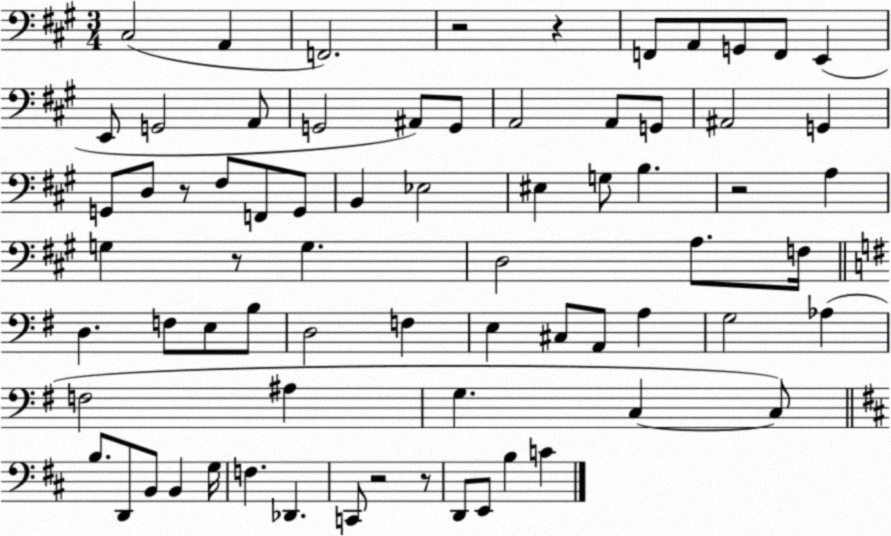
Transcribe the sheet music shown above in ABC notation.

X:1
T:
M:3/4
L:1/8
K:A clef=bass
(C,4 A,,2 | =F,,6) | z4 z2 | =F,, A,, =G,, =F,, (E,,2 |
E,, =G,,4 A,, | =G,,4 ^A,,) =G,, | A,,4 A,, =G,, | ^A,,4 =G,,2 |
=G,, D, z F, =F,, =G,, | B,,2 _E,4 | ^E,2 =G, B,3 | z4 A,2 |
=G,2 z =G,3 | D,4 A,3/2 =F,/2 ||
K:G clef=bass
D,3 =F, E, B, | D,4 =F,2 | E,2 ^C, A,, A,2 | G,4 (_A,2 |
=F,4 ^A,2 | G,3 C,2- C,) ||
K:D clef=bass
B,3/2 D,, B,, B,,2 G,/2 | =F,3 _D,,3 | =C,, z4 z | D,, E,, B,2 =C2 |]